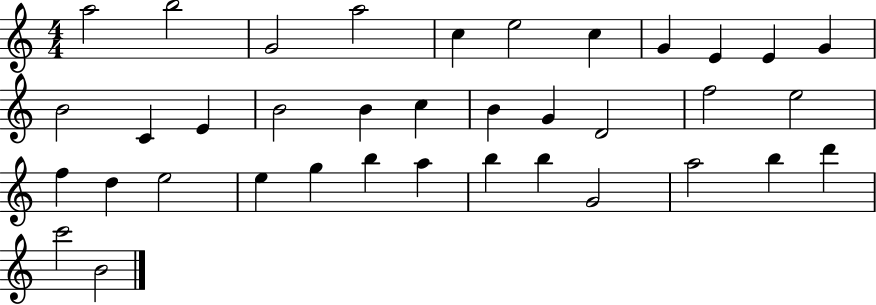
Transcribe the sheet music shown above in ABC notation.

X:1
T:
M:4/4
L:1/8
K:C
a4 b4 | G4 a4 | c2 e4 c2 | G2 E2 E2 G2 |
B4 C2 E2 | B4 B2 c2 | B2 G2 D4 | f4 e4 |
f2 d2 e4 | e2 g2 b2 a2 | b2 b2 G4 | a4 b2 d'2 |
c'4 B4 |]